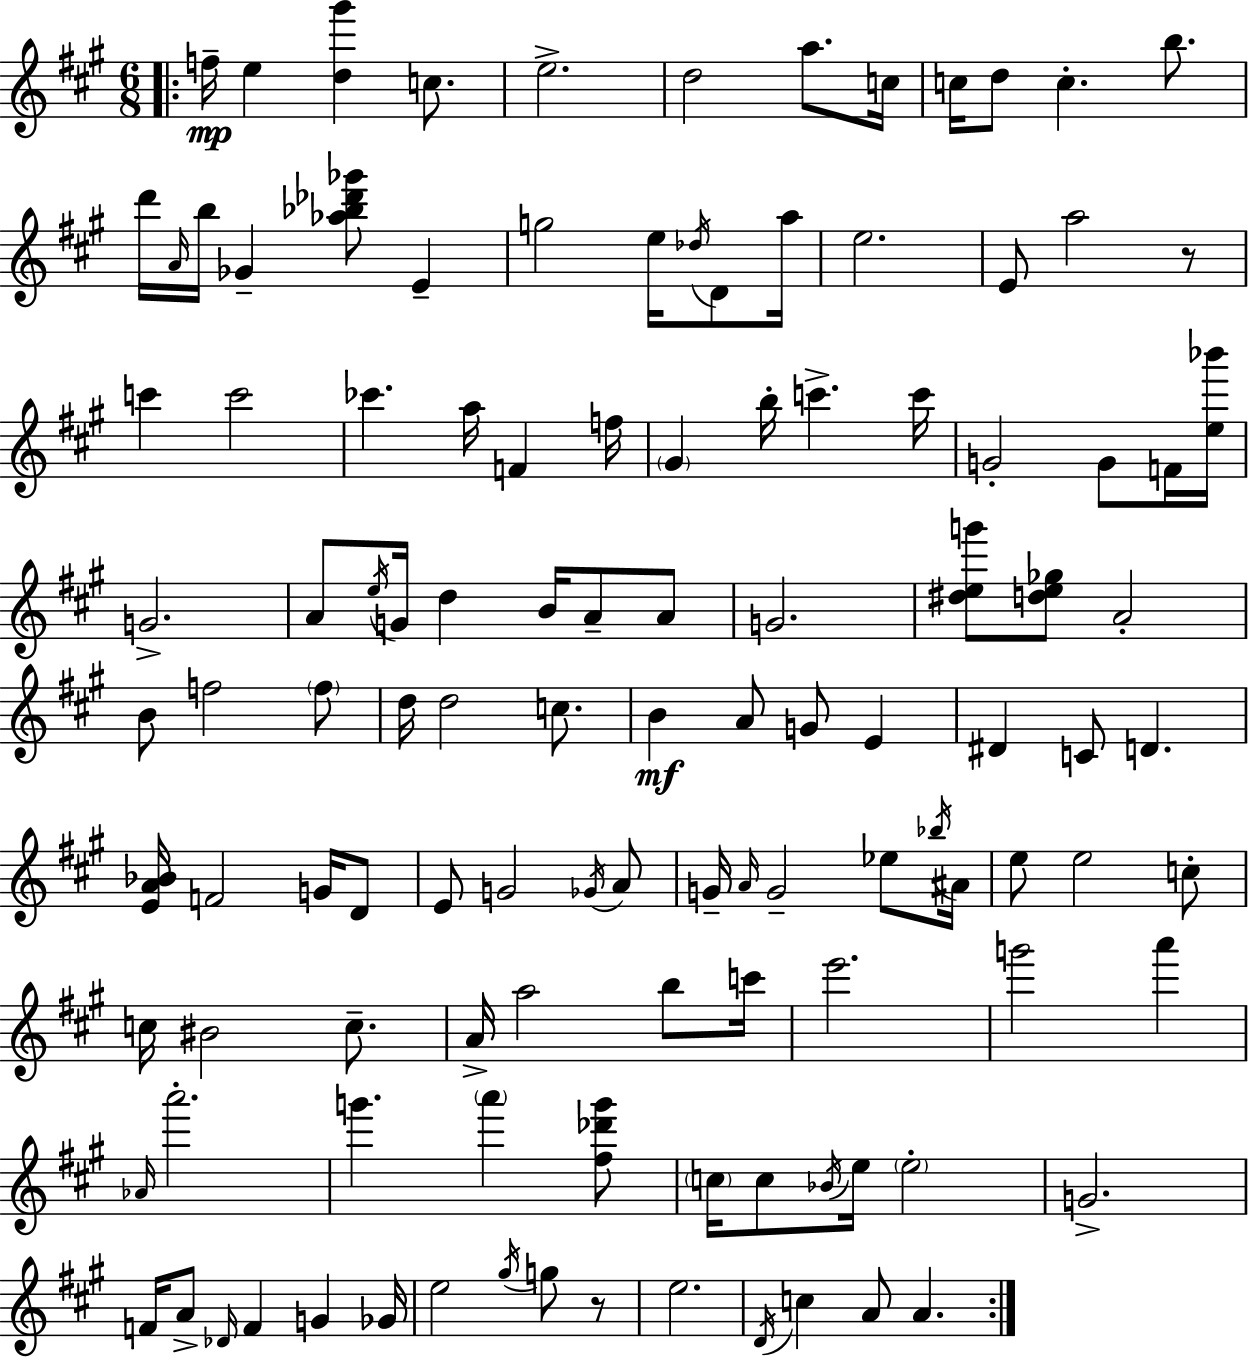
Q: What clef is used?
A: treble